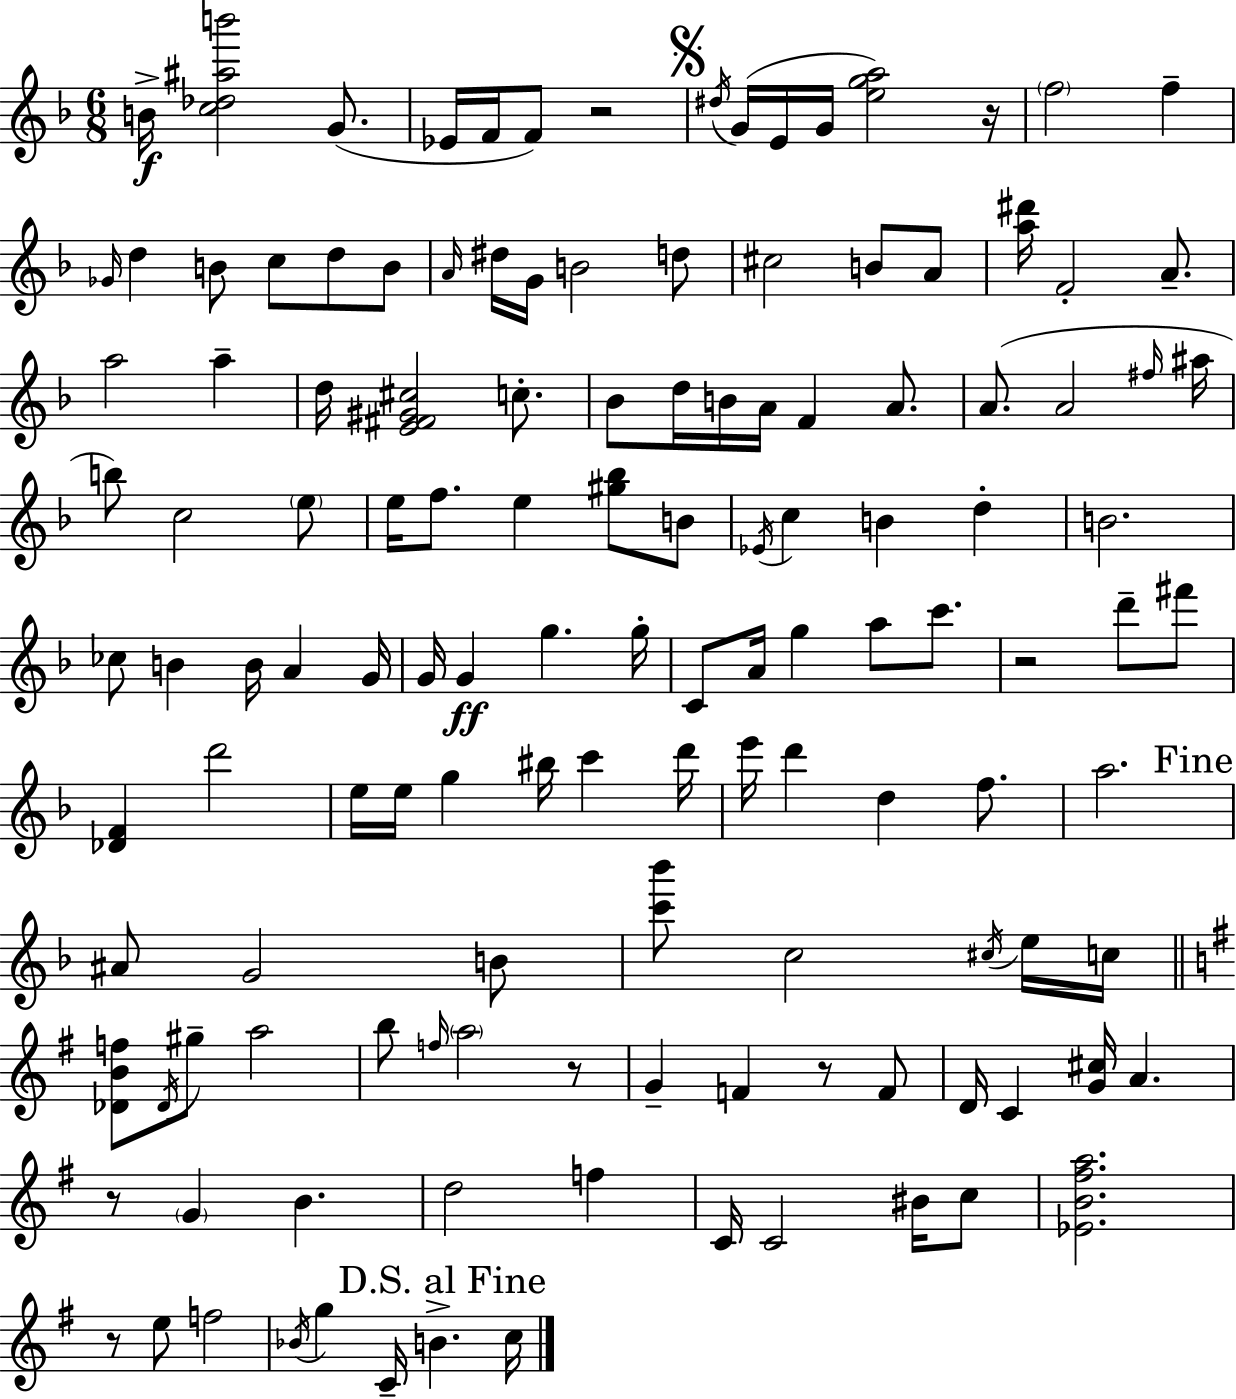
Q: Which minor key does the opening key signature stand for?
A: D minor